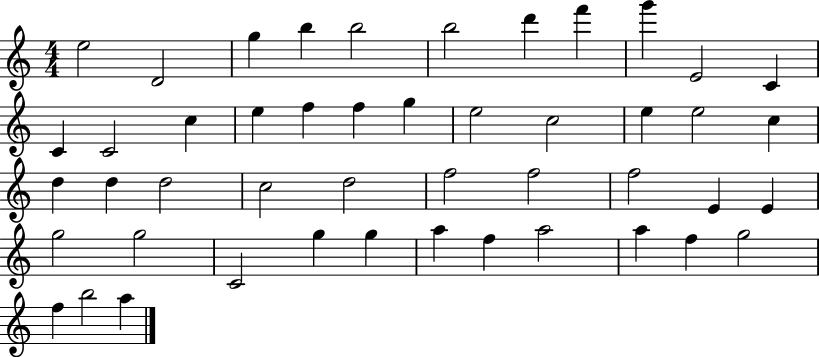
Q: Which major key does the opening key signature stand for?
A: C major